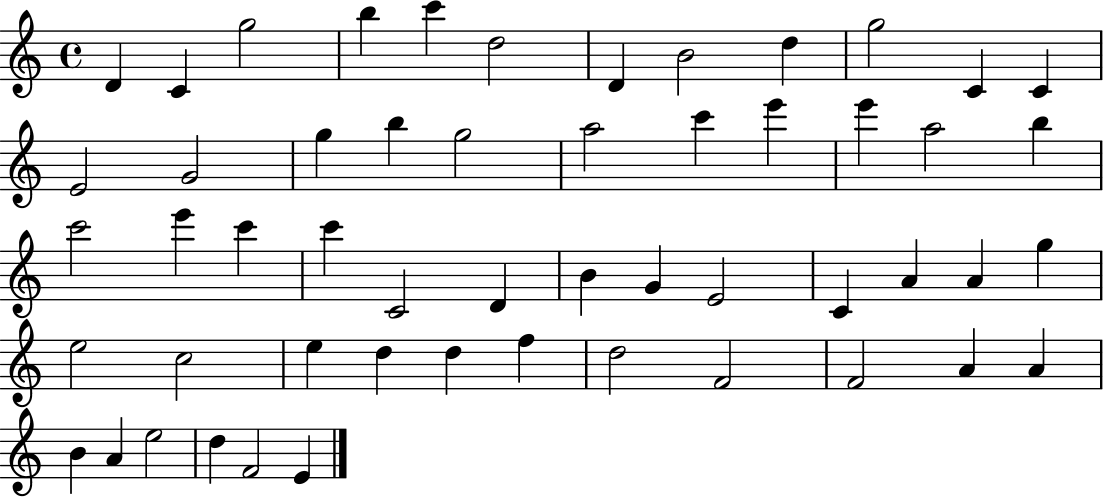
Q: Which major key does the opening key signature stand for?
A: C major